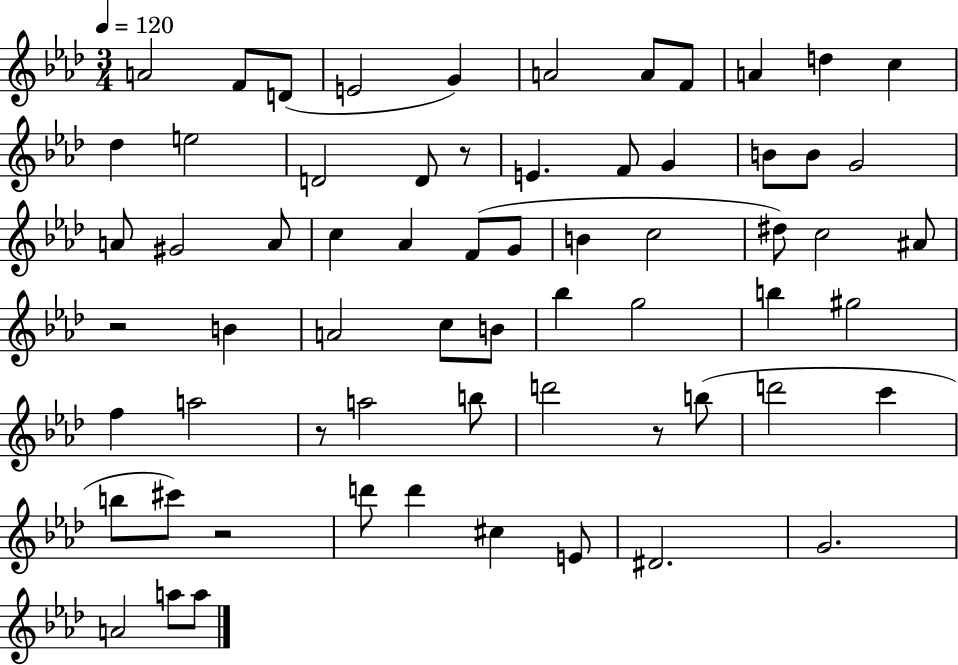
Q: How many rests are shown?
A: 5